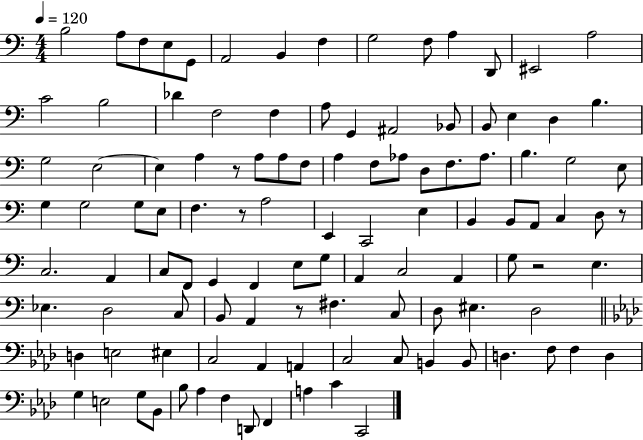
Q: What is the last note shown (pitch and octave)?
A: C2